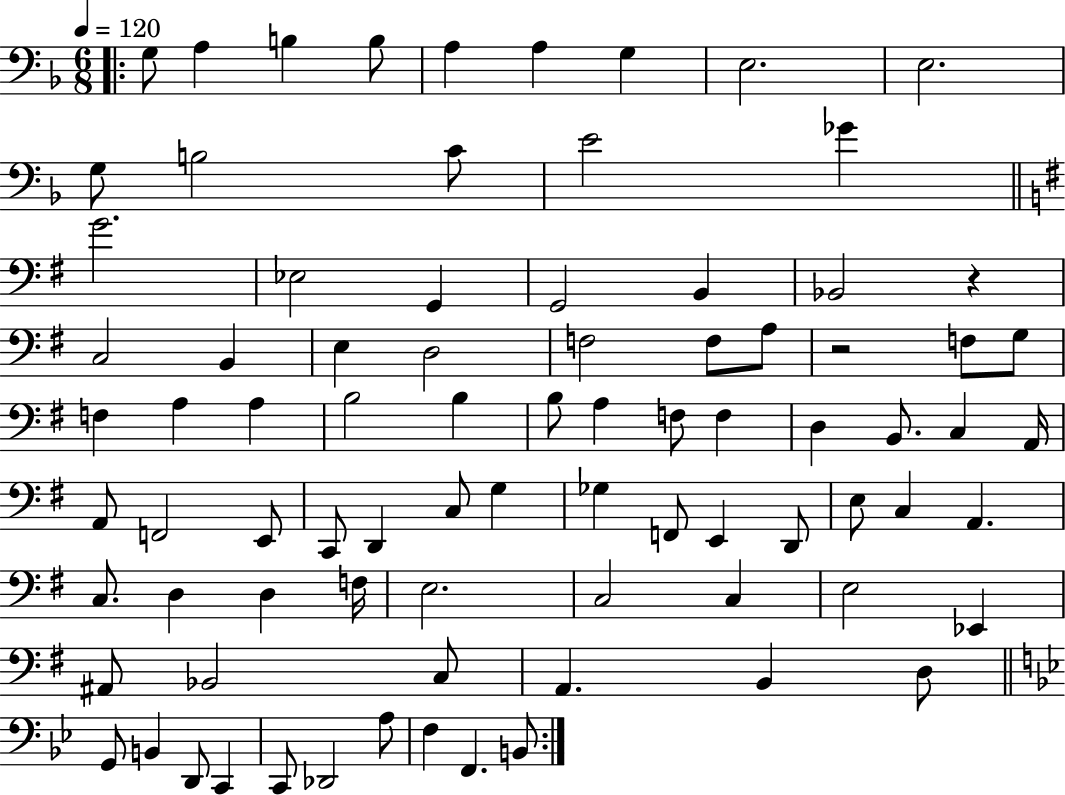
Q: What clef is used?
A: bass